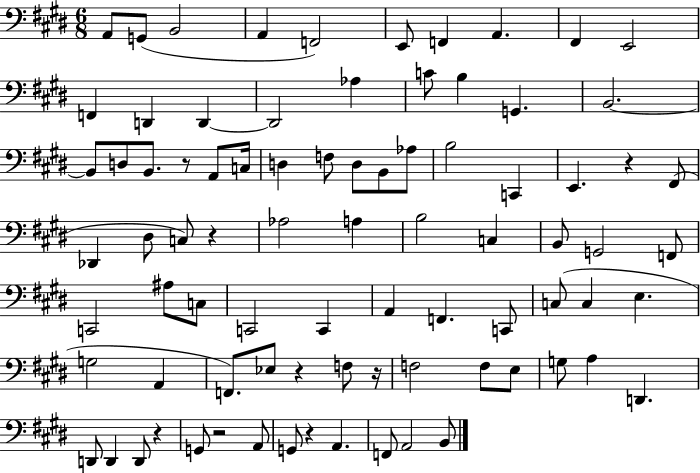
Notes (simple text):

A2/e G2/e B2/h A2/q F2/h E2/e F2/q A2/q. F#2/q E2/h F2/q D2/q D2/q D2/h Ab3/q C4/e B3/q G2/q. B2/h. B2/e D3/e B2/e. R/e A2/e C3/s D3/q F3/e D3/e B2/e Ab3/e B3/h C2/q E2/q. R/q F#2/e Db2/q D#3/e C3/e R/q Ab3/h A3/q B3/h C3/q B2/e G2/h F2/e C2/h A#3/e C3/e C2/h C2/q A2/q F2/q. C2/e C3/e C3/q E3/q. G3/h A2/q F2/e. Eb3/e R/q F3/e R/s F3/h F3/e E3/e G3/e A3/q D2/q. D2/e D2/q D2/e R/q G2/e R/h A2/e G2/e R/q A2/q. F2/e A2/h B2/e